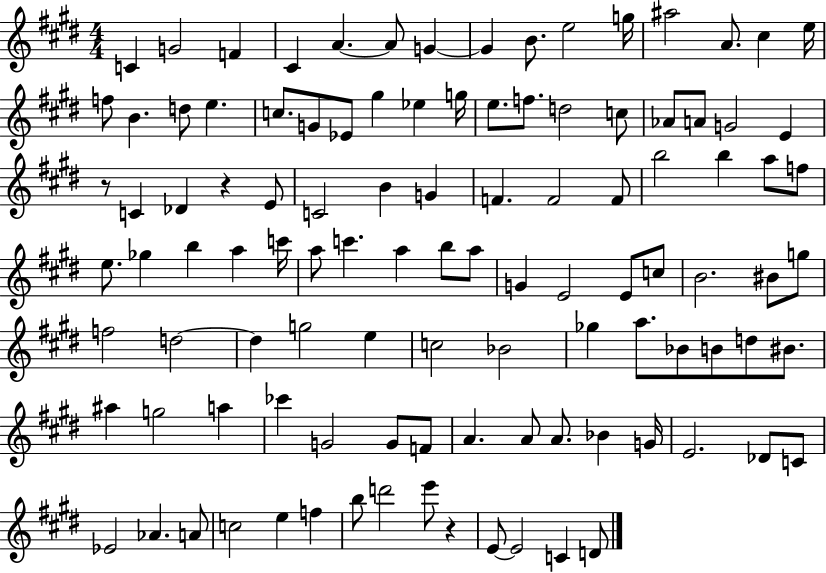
{
  \clef treble
  \numericTimeSignature
  \time 4/4
  \key e \major
  c'4 g'2 f'4 | cis'4 a'4.~ a'8 g'4~ | g'4 b'8. e''2 g''16 | ais''2 a'8. cis''4 e''16 | \break f''8 b'4. d''8 e''4. | c''8. g'8 ees'8 gis''4 ees''4 g''16 | e''8. f''8. d''2 c''8 | aes'8 a'8 g'2 e'4 | \break r8 c'4 des'4 r4 e'8 | c'2 b'4 g'4 | f'4. f'2 f'8 | b''2 b''4 a''8 f''8 | \break e''8. ges''4 b''4 a''4 c'''16 | a''8 c'''4. a''4 b''8 a''8 | g'4 e'2 e'8 c''8 | b'2. bis'8 g''8 | \break f''2 d''2~ | d''4 g''2 e''4 | c''2 bes'2 | ges''4 a''8. bes'8 b'8 d''8 bis'8. | \break ais''4 g''2 a''4 | ces'''4 g'2 g'8 f'8 | a'4. a'8 a'8. bes'4 g'16 | e'2. des'8 c'8 | \break ees'2 aes'4. a'8 | c''2 e''4 f''4 | b''8 d'''2 e'''8 r4 | e'8~ e'2 c'4 d'8 | \break \bar "|."
}